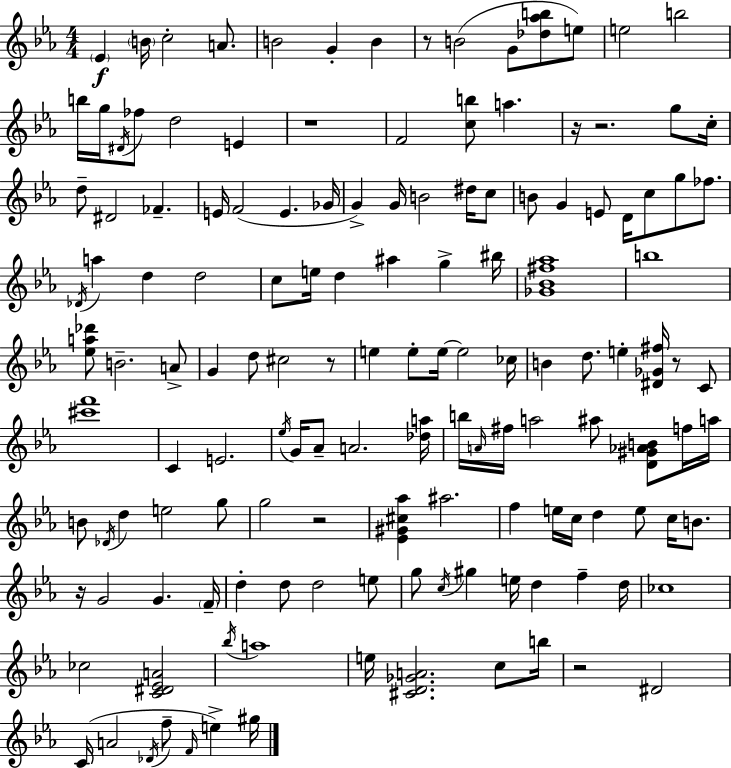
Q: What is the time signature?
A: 4/4